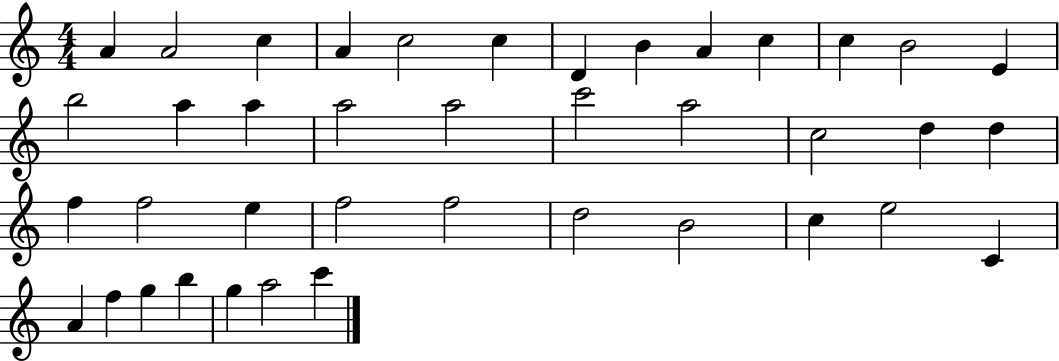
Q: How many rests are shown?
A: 0